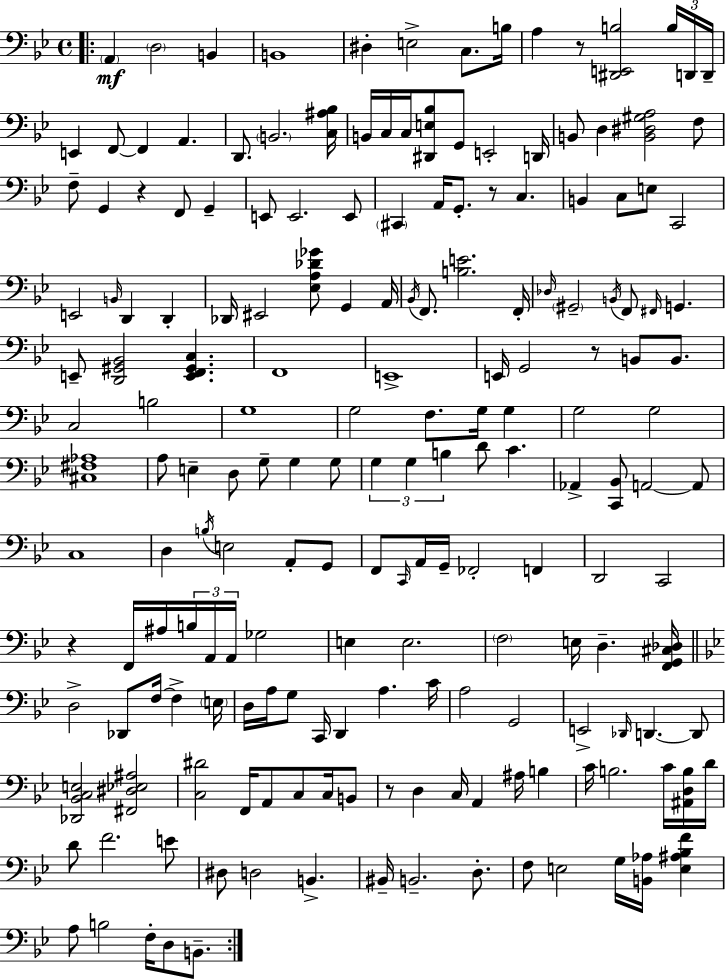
{
  \clef bass
  \time 4/4
  \defaultTimeSignature
  \key bes \major
  \repeat volta 2 { \bar ".|:" \parenthesize a,4\mf \parenthesize d2 b,4 | b,1 | dis4-. e2-> c8. b16 | a4 r8 <dis, e, b>2 \tuplet 3/2 { b16 d,16 d,16-- } | \break e,4 f,8~ f,4 a,4. | d,8. \parenthesize b,2. <c ais bes>16 | b,16 c16 c16 <dis, e bes>8 g,8 e,2-. d,16 | b,8 d4 <b, dis gis a>2 f8 | \break f8-- g,4 r4 f,8 g,4-- | e,8 e,2. e,8 | \parenthesize cis,4 a,16 g,8.-. r8 c4. | b,4 c8 e8 c,2 | \break e,2 \grace { b,16 } d,4 d,4-. | des,16 eis,2 <ees a des' ges'>8 g,4 a,16 | \acciaccatura { bes,16 } f,8. <b e'>2. f,16-. | \grace { des16 } \parenthesize gis,2-- \acciaccatura { b,16 } f,8 \grace { fis,16 } g,4. | \break e,8-- <d, gis, bes,>2 <e, f, gis, c>4. | f,1 | e,1-> | e,16 g,2 r8 b,8 b,8. | \break c2 b2 | g1 | g2 f8. g16 g4 | g2 g2 | \break <cis fis aes>1 | a8 e4-- d8 g8-- g4 g8 | \tuplet 3/2 { g4 g4 b4 } d'8 c'4. | aes,4-> <c, bes,>8 a,2~ a,8 | \break c1 | d4 \acciaccatura { b16 } e2 a,8-. g,8 | f,8 \grace { c,16 } a,16 g,16-- fes,2-. f,4 | d,2 c,2 | \break r4 f,16 ais16 \tuplet 3/2 { b16 a,16 a,16 } ges2 | e4 e2. | \parenthesize f2 e16 d4.-- <f, g, cis des>16 | \bar "||" \break \key bes \major d2-> des,8 f16~ f4-> \parenthesize e16 | d16 a16 g8 c,16 d,4 a4. c'16 | a2 g,2 | e,2-> \grace { des,16 } d,4.~ d,8 | \break <des, bes, c e>2 <fis, dis ees ais>2 | <c dis'>2 f,16 a,8 c8 c16 b,8 | r8 d4 c16 a,4 ais16 b4 | c'16 b2. c'16 <ais, d b>16 d'16 | \break d'8 f'2. e'8 | dis8 d2 b,4.-> | bis,16-- b,2.-- d8.-. | f8 e2 g16 <b, aes>16 <e ais bes f'>4 | \break a8 b2 f16-. d8 b,8.-- | }
}